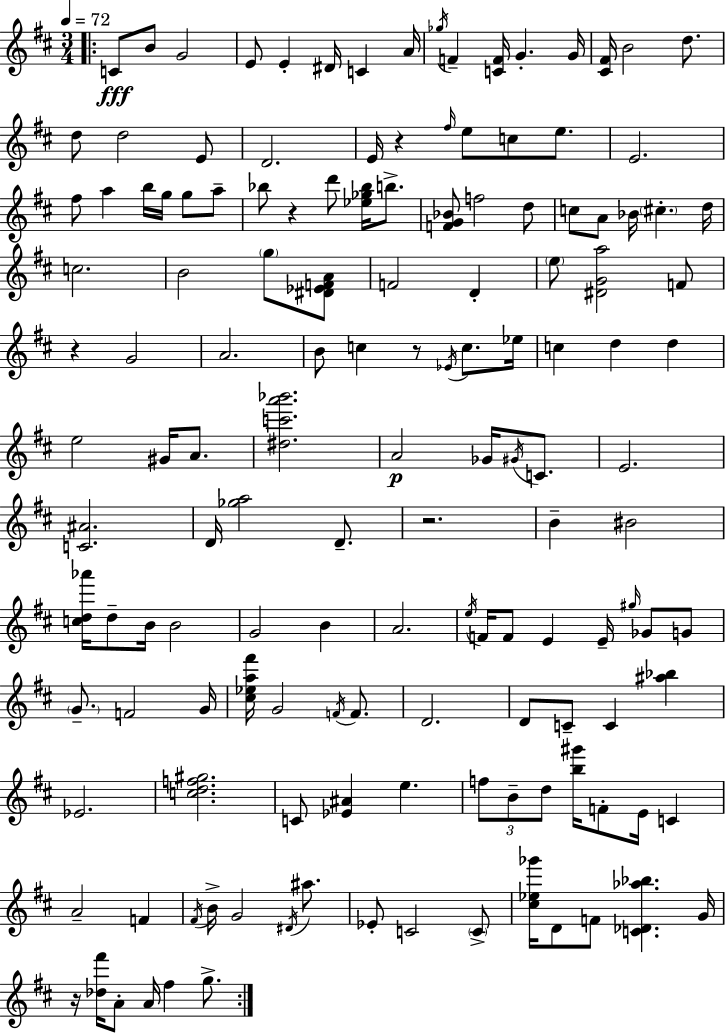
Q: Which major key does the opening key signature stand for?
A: D major